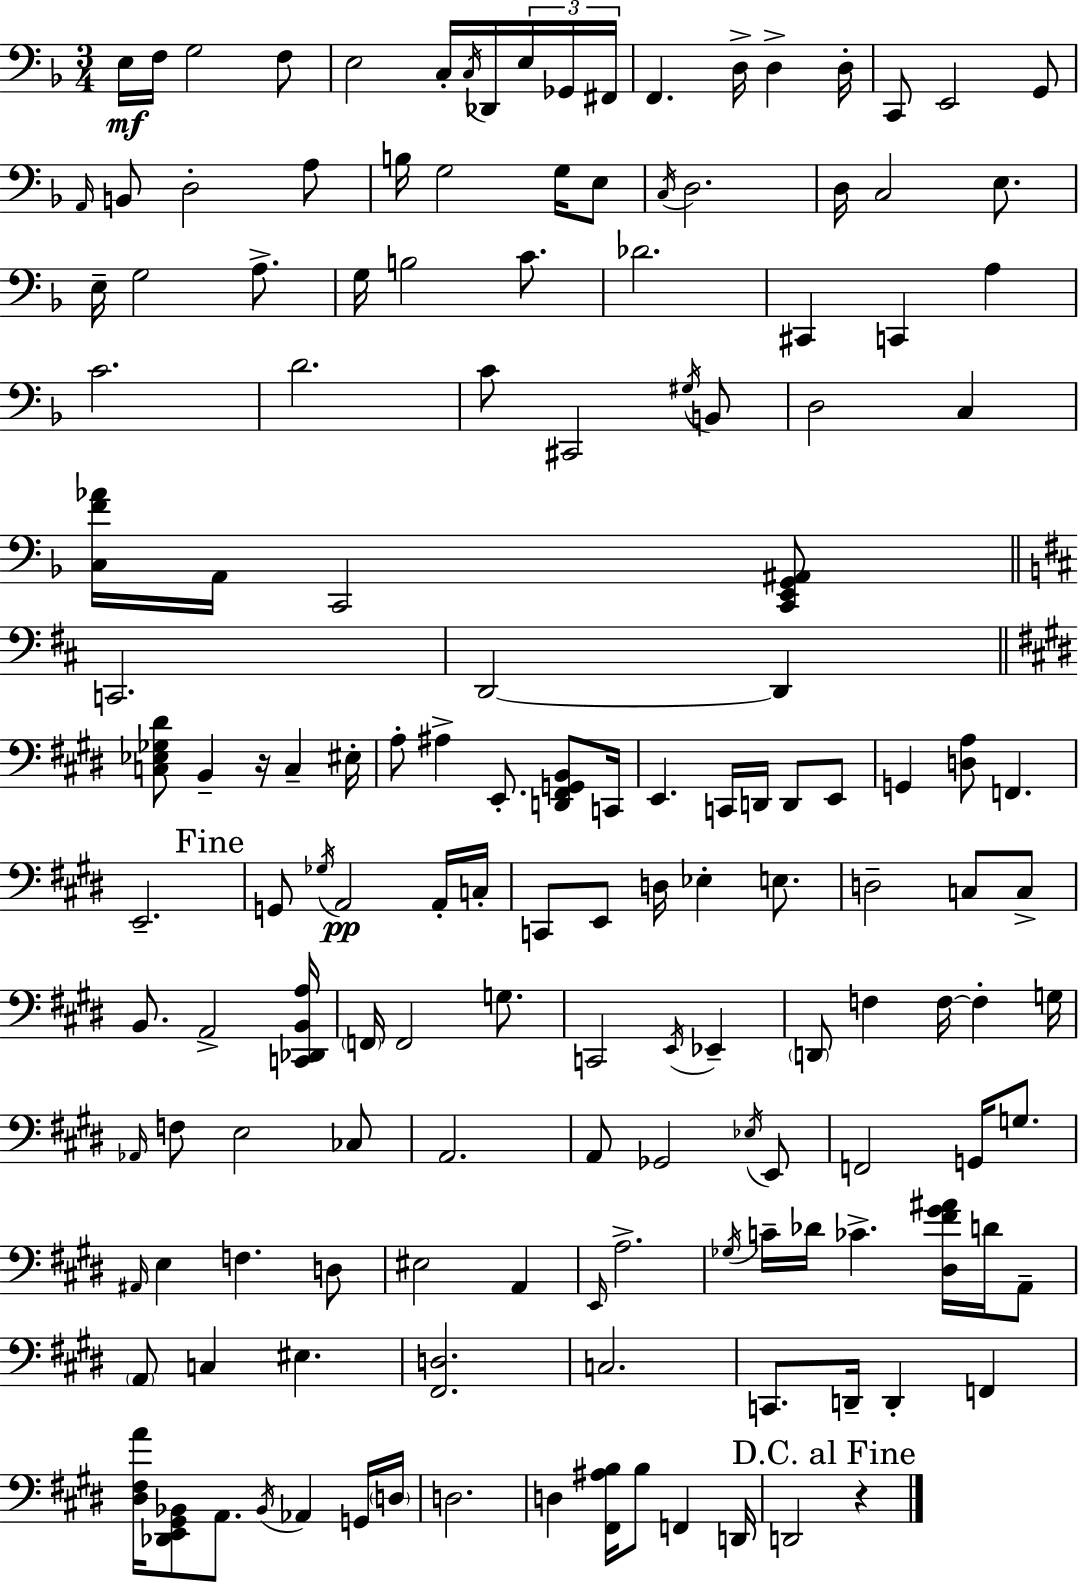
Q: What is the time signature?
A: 3/4